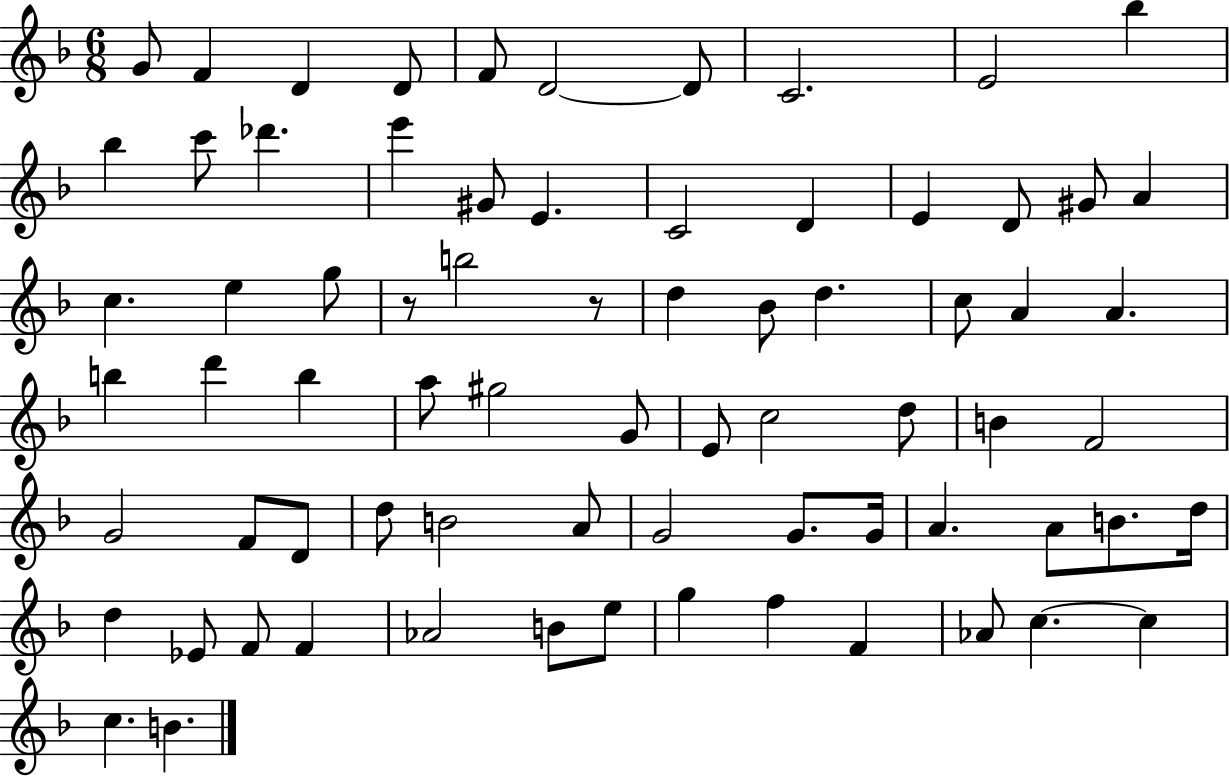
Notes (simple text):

G4/e F4/q D4/q D4/e F4/e D4/h D4/e C4/h. E4/h Bb5/q Bb5/q C6/e Db6/q. E6/q G#4/e E4/q. C4/h D4/q E4/q D4/e G#4/e A4/q C5/q. E5/q G5/e R/e B5/h R/e D5/q Bb4/e D5/q. C5/e A4/q A4/q. B5/q D6/q B5/q A5/e G#5/h G4/e E4/e C5/h D5/e B4/q F4/h G4/h F4/e D4/e D5/e B4/h A4/e G4/h G4/e. G4/s A4/q. A4/e B4/e. D5/s D5/q Eb4/e F4/e F4/q Ab4/h B4/e E5/e G5/q F5/q F4/q Ab4/e C5/q. C5/q C5/q. B4/q.